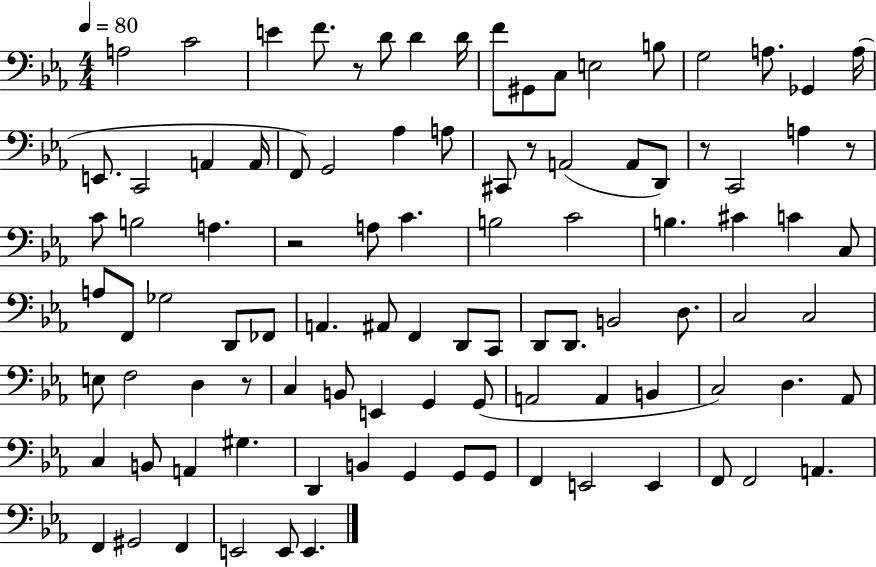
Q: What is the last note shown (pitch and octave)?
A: E2